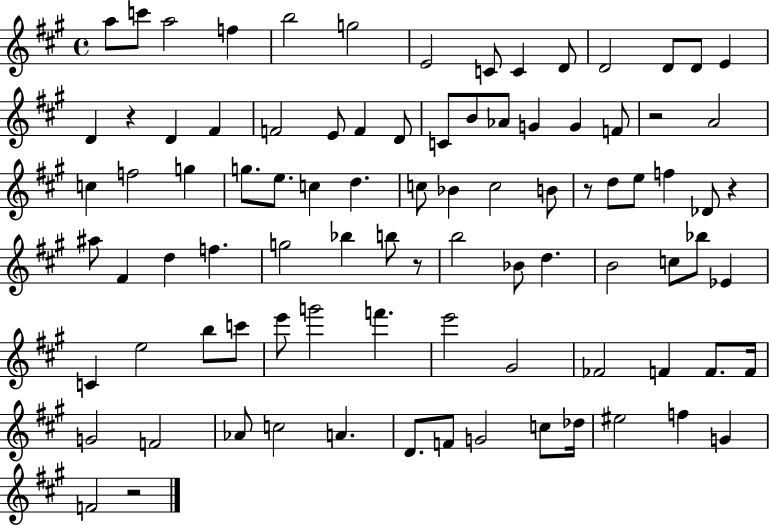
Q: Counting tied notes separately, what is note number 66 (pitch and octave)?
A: G#4